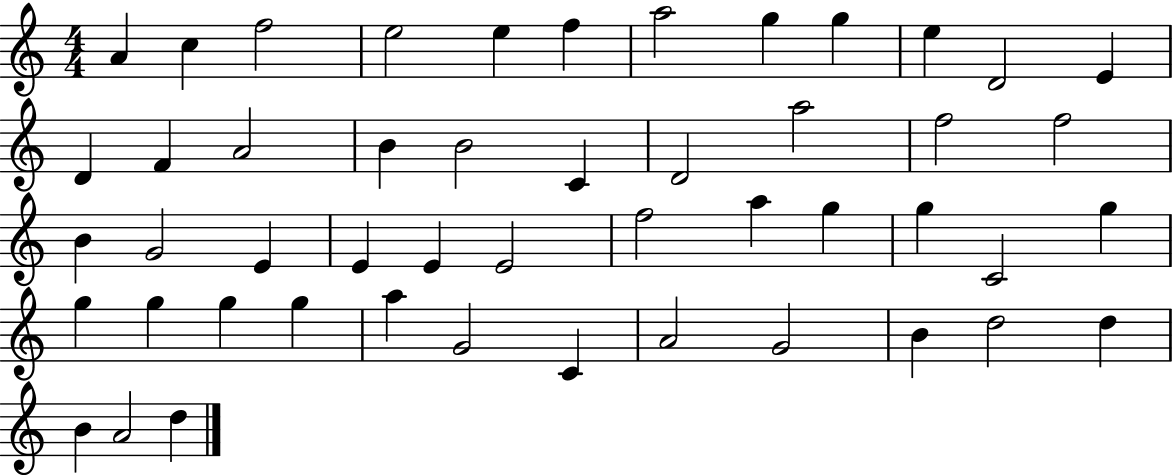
X:1
T:
M:4/4
L:1/8
K:C
A2 c2 f4 | e4 e2 f2 | a4 g2 g2 | e2 D4 E2 |
D2 F2 A4 | B2 B4 C2 | D4 a4 | f4 f4 |
B2 G4 E2 | E2 E2 E4 | f4 a2 g2 | g2 C4 g2 |
g2 g2 g2 g2 | a2 G4 C2 | A4 G4 | B2 d4 d2 |
B2 A4 d2 |]